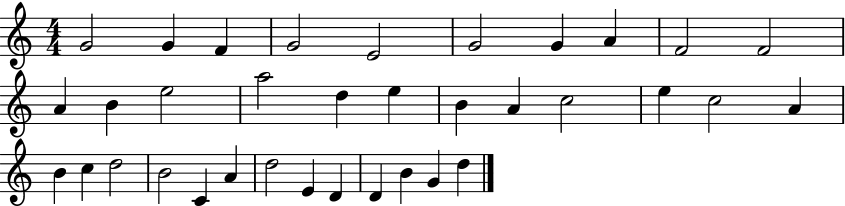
{
  \clef treble
  \numericTimeSignature
  \time 4/4
  \key c \major
  g'2 g'4 f'4 | g'2 e'2 | g'2 g'4 a'4 | f'2 f'2 | \break a'4 b'4 e''2 | a''2 d''4 e''4 | b'4 a'4 c''2 | e''4 c''2 a'4 | \break b'4 c''4 d''2 | b'2 c'4 a'4 | d''2 e'4 d'4 | d'4 b'4 g'4 d''4 | \break \bar "|."
}